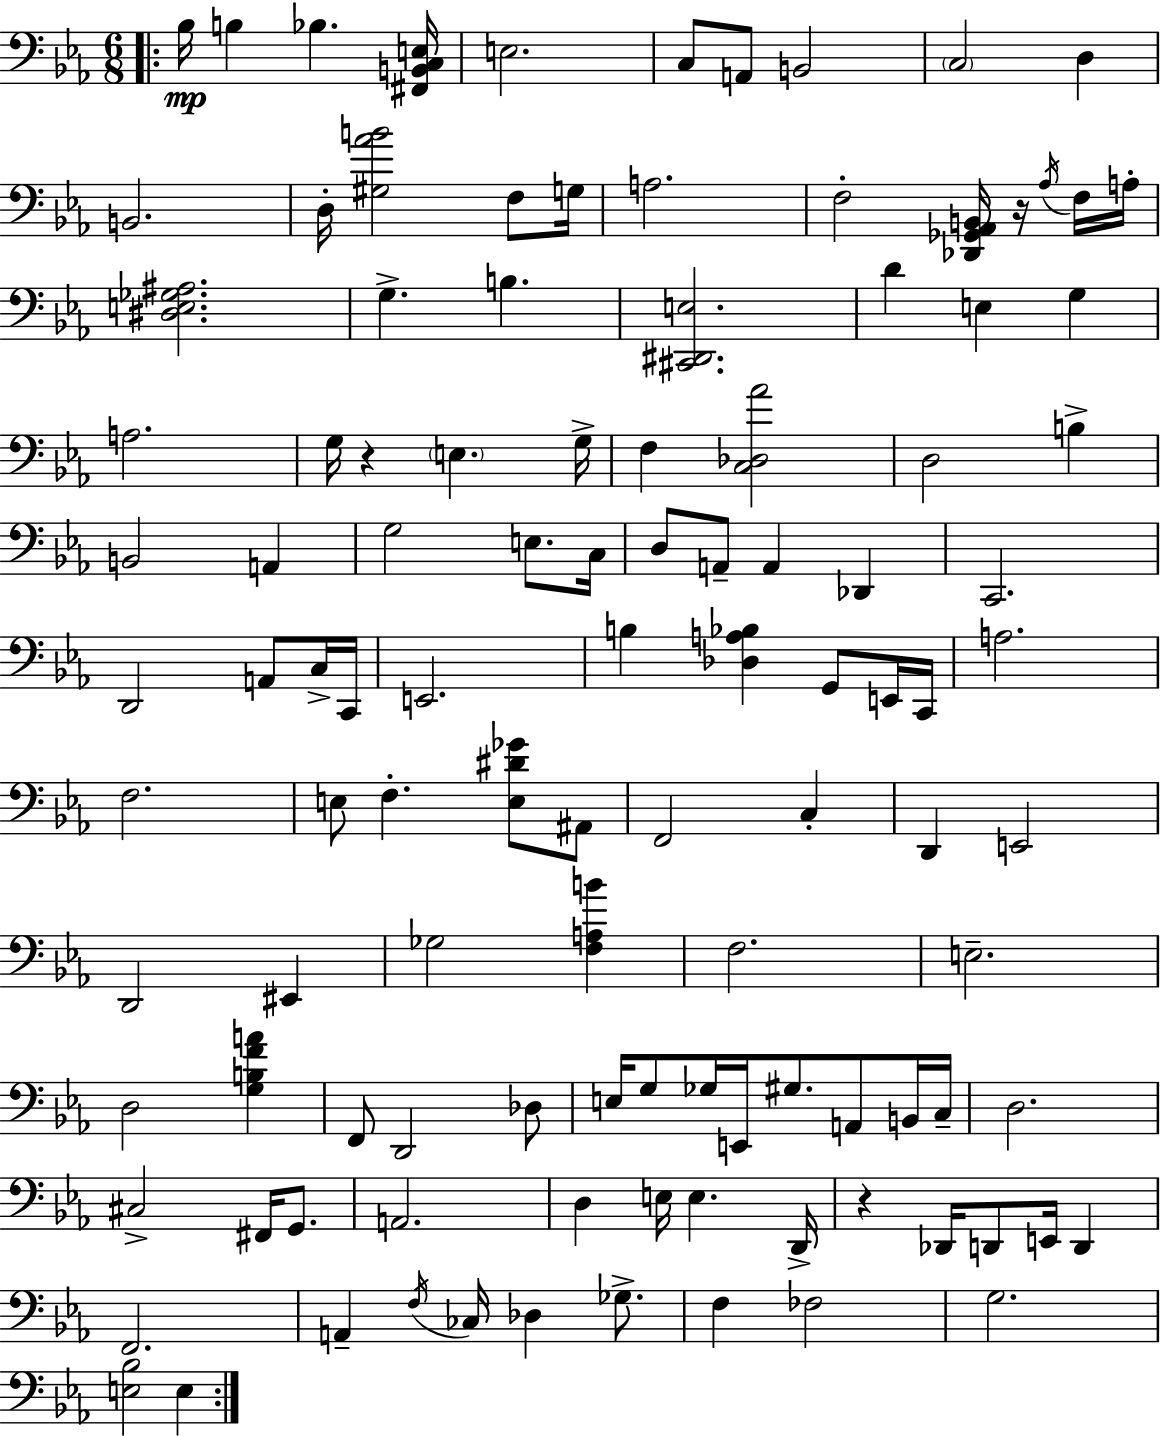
Bb3/s B3/q Bb3/q. [F#2,B2,C3,E3]/s E3/h. C3/e A2/e B2/h C3/h D3/q B2/h. D3/s [G#3,Ab4,B4]/h F3/e G3/s A3/h. F3/h [Db2,Gb2,Ab2,B2]/s R/s {Ab3/s} F3/s A3/s [D#3,E3,Gb3,A#3]/h. G3/q. B3/q. [C#2,D#2,E3]/h. D4/q E3/q G3/q A3/h. G3/s R/q E3/q. G3/s F3/q [C3,Db3,Ab4]/h D3/h B3/q B2/h A2/q G3/h E3/e. C3/s D3/e A2/e A2/q Db2/q C2/h. D2/h A2/e C3/s C2/s E2/h. B3/q [Db3,A3,Bb3]/q G2/e E2/s C2/s A3/h. F3/h. E3/e F3/q. [E3,D#4,Gb4]/e A#2/e F2/h C3/q D2/q E2/h D2/h E#2/q Gb3/h [F3,A3,B4]/q F3/h. E3/h. D3/h [G3,B3,F4,A4]/q F2/e D2/h Db3/e E3/s G3/e Gb3/s E2/s G#3/e. A2/e B2/s C3/s D3/h. C#3/h F#2/s G2/e. A2/h. D3/q E3/s E3/q. D2/s R/q Db2/s D2/e E2/s D2/q F2/h. A2/q {F3/s} Cb3/s Db3/q Gb3/e. F3/q Fb3/h G3/h. [E3,Bb3]/h E3/q